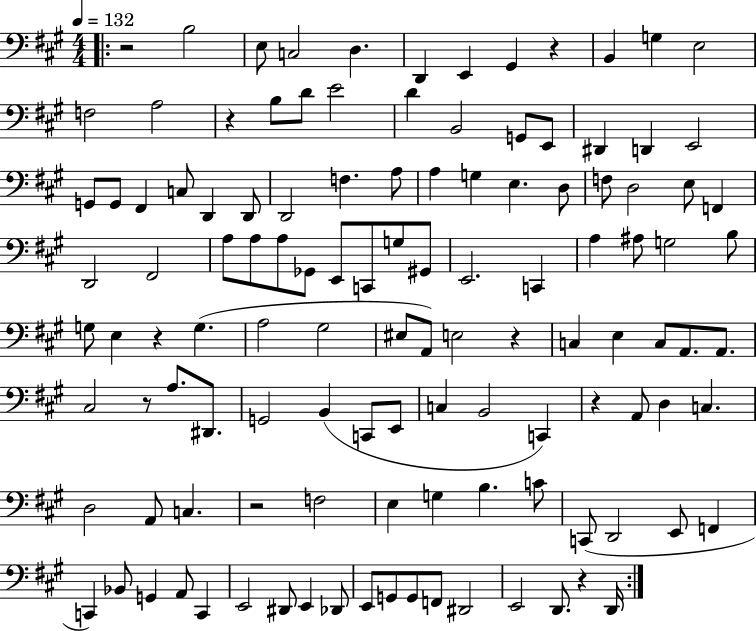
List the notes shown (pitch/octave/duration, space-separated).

R/h B3/h E3/e C3/h D3/q. D2/q E2/q G#2/q R/q B2/q G3/q E3/h F3/h A3/h R/q B3/e D4/e E4/h D4/q B2/h G2/e E2/e D#2/q D2/q E2/h G2/e G2/e F#2/q C3/e D2/q D2/e D2/h F3/q. A3/e A3/q G3/q E3/q. D3/e F3/e D3/h E3/e F2/q D2/h F#2/h A3/e A3/e A3/e Gb2/e E2/e C2/e G3/e G#2/e E2/h. C2/q A3/q A#3/e G3/h B3/e G3/e E3/q R/q G3/q. A3/h G#3/h E#3/e A2/e E3/h R/q C3/q E3/q C3/e A2/e. A2/e. C#3/h R/e A3/e. D#2/e. G2/h B2/q C2/e E2/e C3/q B2/h C2/q R/q A2/e D3/q C3/q. D3/h A2/e C3/q. R/h F3/h E3/q G3/q B3/q. C4/e C2/e D2/h E2/e F2/q C2/q Bb2/e G2/q A2/e C2/q E2/h D#2/e E2/q Db2/e E2/e G2/e G2/e F2/e D#2/h E2/h D2/e. R/q D2/s